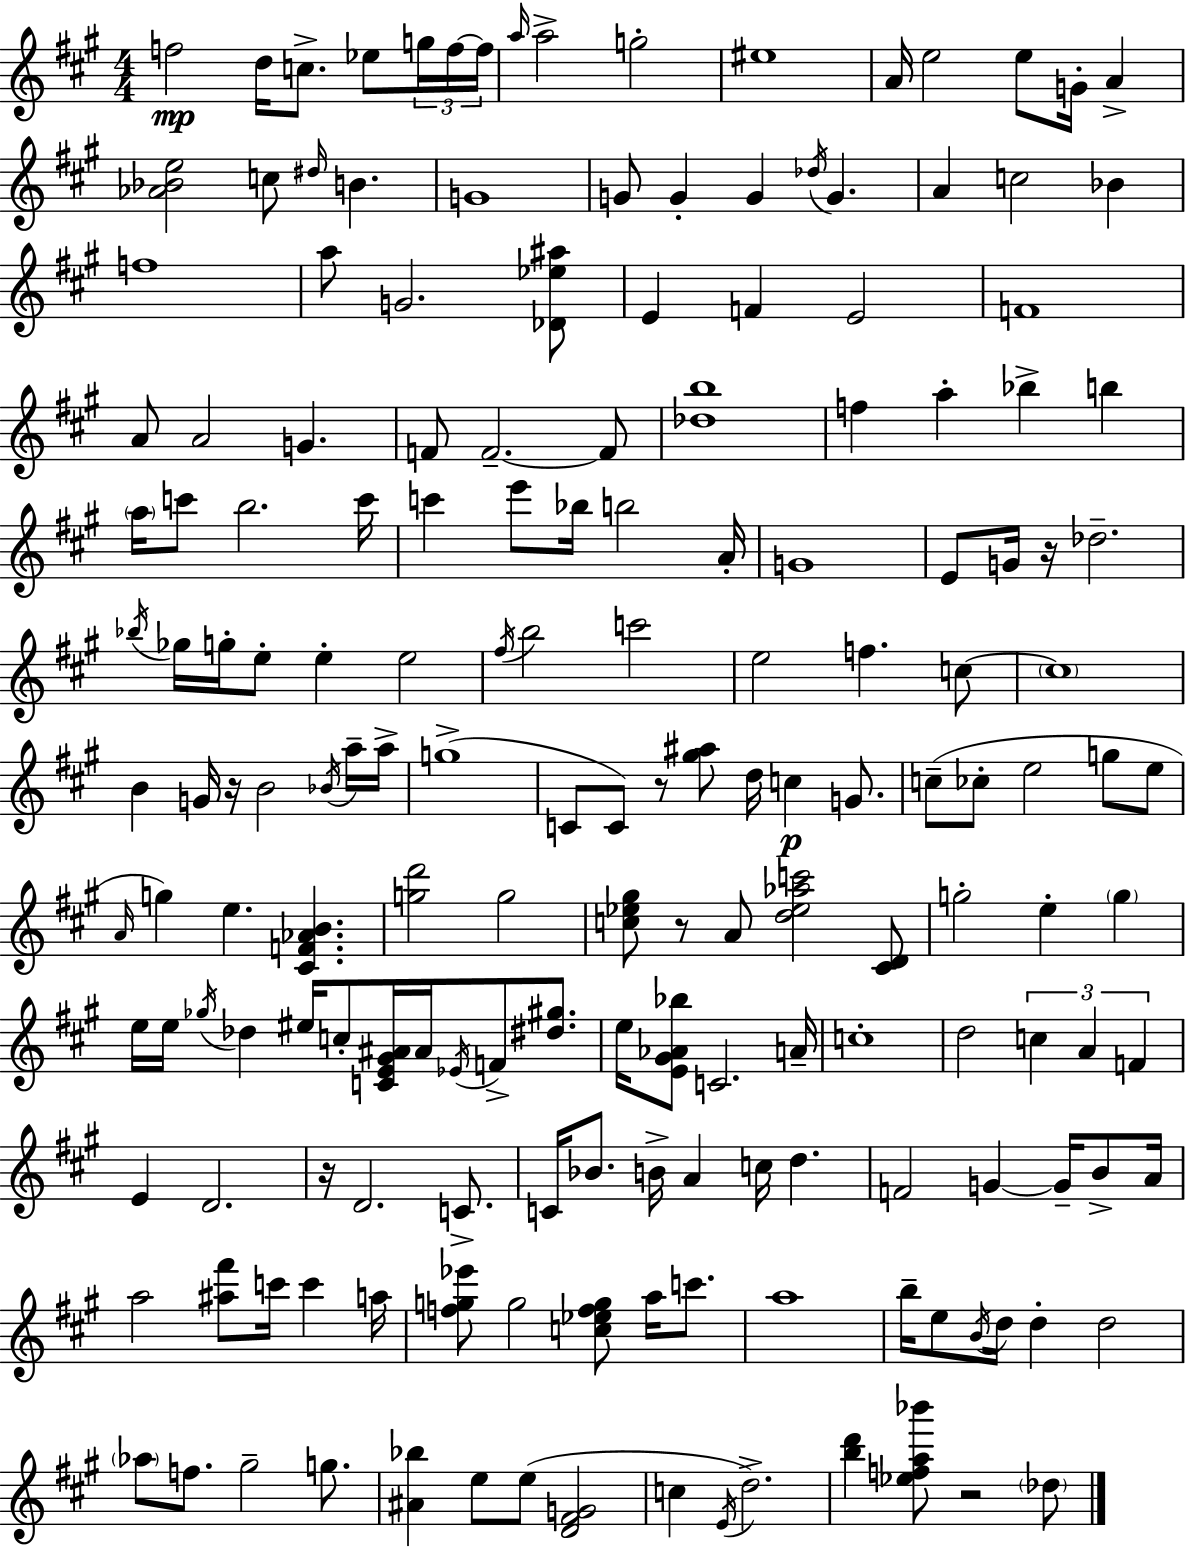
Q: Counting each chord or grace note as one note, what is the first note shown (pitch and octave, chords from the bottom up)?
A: F5